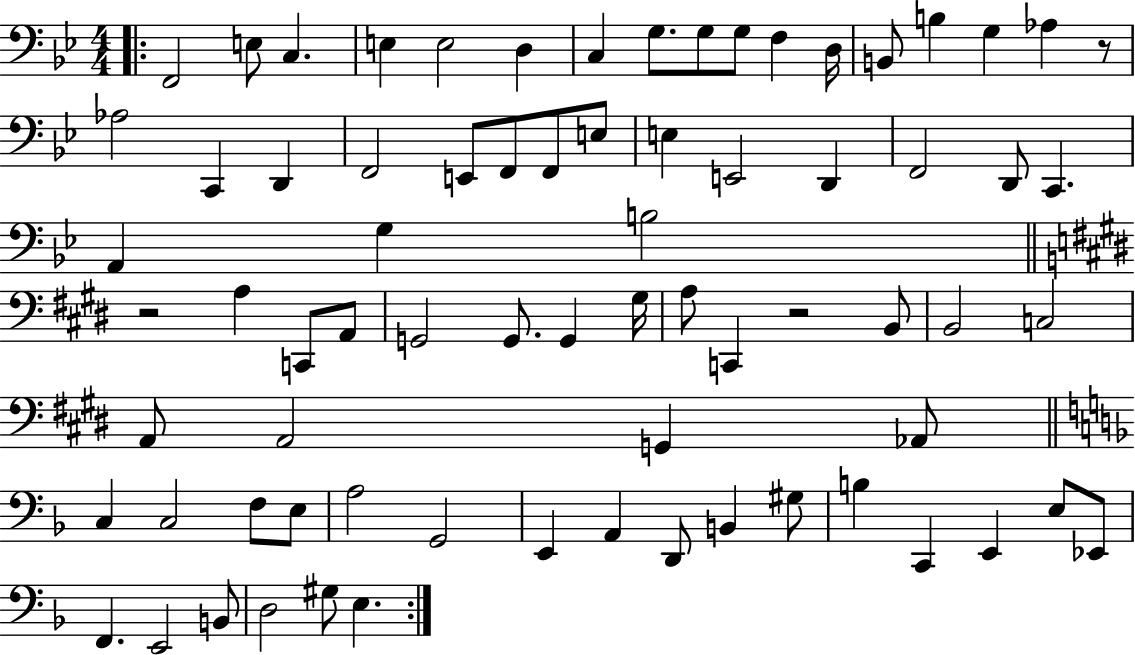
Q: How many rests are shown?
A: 3